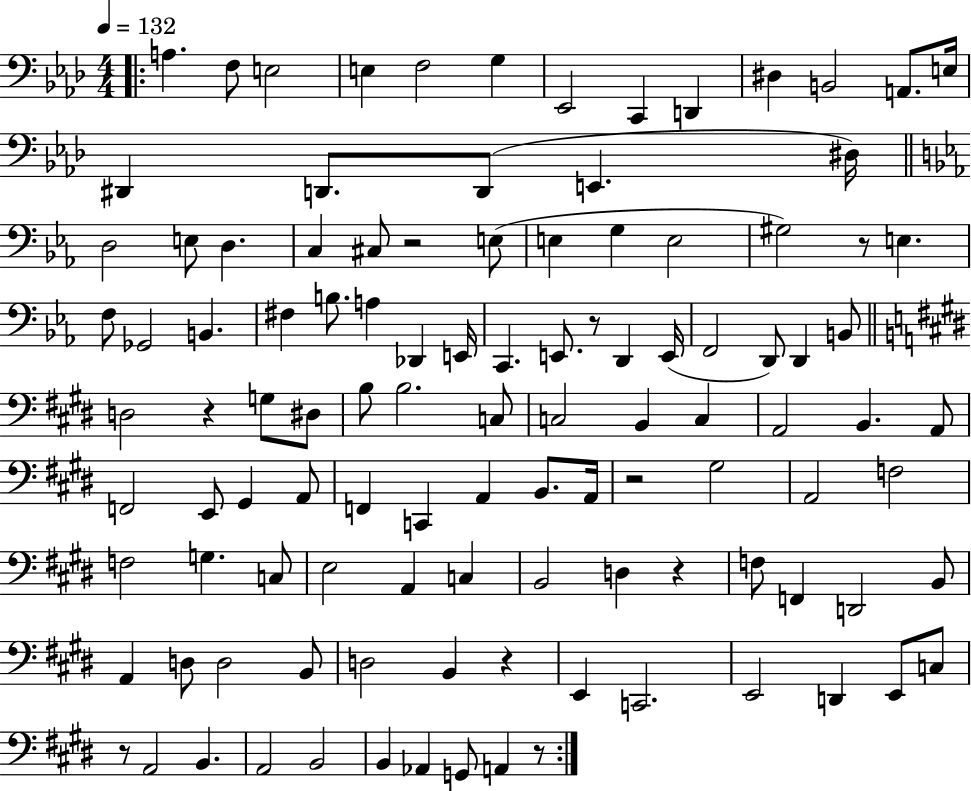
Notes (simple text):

A3/q. F3/e E3/h E3/q F3/h G3/q Eb2/h C2/q D2/q D#3/q B2/h A2/e. E3/s D#2/q D2/e. D2/e E2/q. D#3/s D3/h E3/e D3/q. C3/q C#3/e R/h E3/e E3/q G3/q E3/h G#3/h R/e E3/q. F3/e Gb2/h B2/q. F#3/q B3/e. A3/q Db2/q E2/s C2/q. E2/e. R/e D2/q E2/s F2/h D2/e D2/q B2/e D3/h R/q G3/e D#3/e B3/e B3/h. C3/e C3/h B2/q C3/q A2/h B2/q. A2/e F2/h E2/e G#2/q A2/e F2/q C2/q A2/q B2/e. A2/s R/h G#3/h A2/h F3/h F3/h G3/q. C3/e E3/h A2/q C3/q B2/h D3/q R/q F3/e F2/q D2/h B2/e A2/q D3/e D3/h B2/e D3/h B2/q R/q E2/q C2/h. E2/h D2/q E2/e C3/e R/e A2/h B2/q. A2/h B2/h B2/q Ab2/q G2/e A2/q R/e